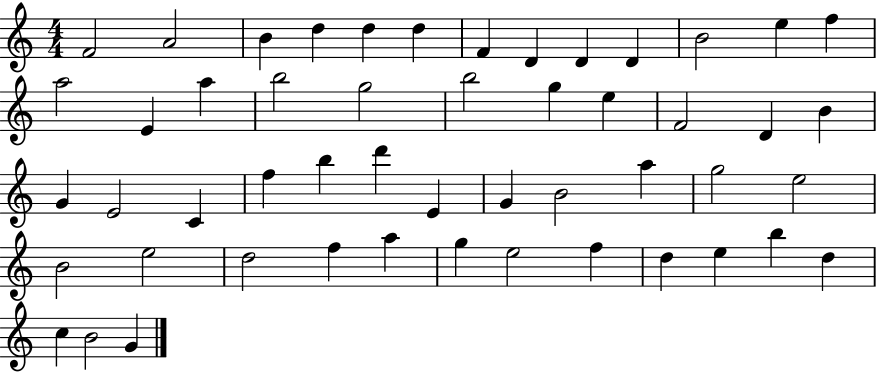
X:1
T:
M:4/4
L:1/8
K:C
F4 A4 | B2 d2 d2 d2 | F2 D2 D2 D2 | B4 e2 f2 |
a4 E2 a2 | b4 g4 | b4 g2 e2 | F4 D2 B2 |
G2 E4 C2 | f2 b2 d'2 E2 | G2 B4 a2 | g4 e4 |
B4 e4 | d4 f2 a2 | g2 e4 f2 | d2 e2 b2 d2 |
c2 B4 G2 |]